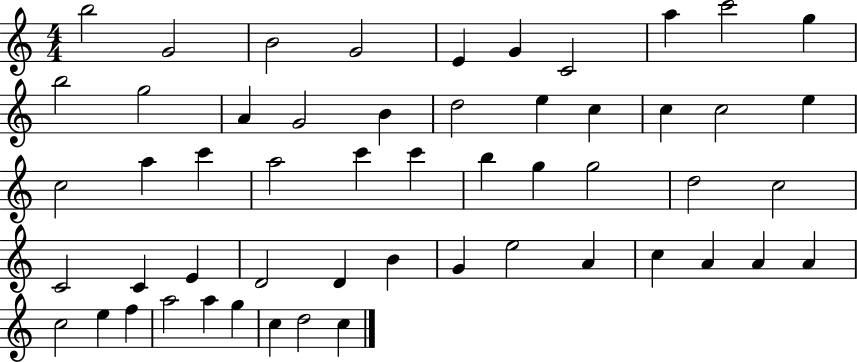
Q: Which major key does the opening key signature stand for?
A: C major